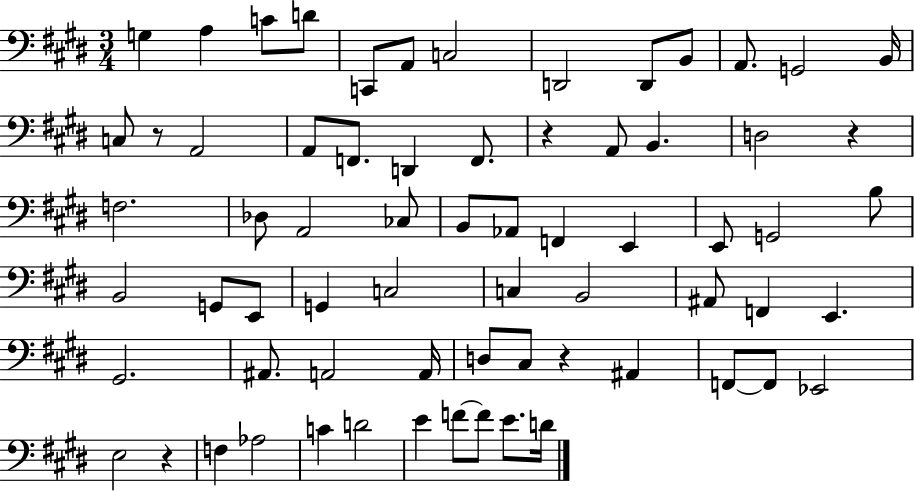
X:1
T:
M:3/4
L:1/8
K:E clef=bass
=G,2 A,2 =C =D | =C,, A,, =C,4 | =D,,4 =D,, B,, | A,,3/2 =G,,4 B,,/2 |
=C, z A,,4 | A,, =F,,3/2 =D,,2 =F,,3/2 | z2 A,, B,,3 | =D,4 z2 |
=F,6 | _D, A,,4 _C, | B,, _A,, =F,,2 E,,2 | E,, =G,,4 B, |
B,,4 =G,, E,, | =G,,2 =C,4 | =C,2 B,,4 | ^A,, =F,,2 E,,3 |
G,,6 | ^A,,3/2 =A,,4 =A,,/2 | =D, C, z2 ^A,,2 | =F,,- =F,, _E,,4 |
E,4 z2 | =F,2 _A,4 | =C2 =D4 | E2 =F- =F E3/2 =D/2 |]